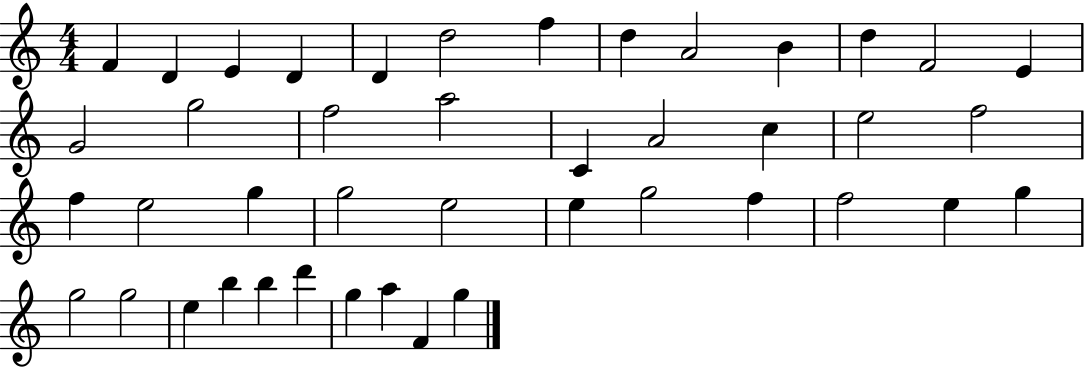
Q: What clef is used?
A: treble